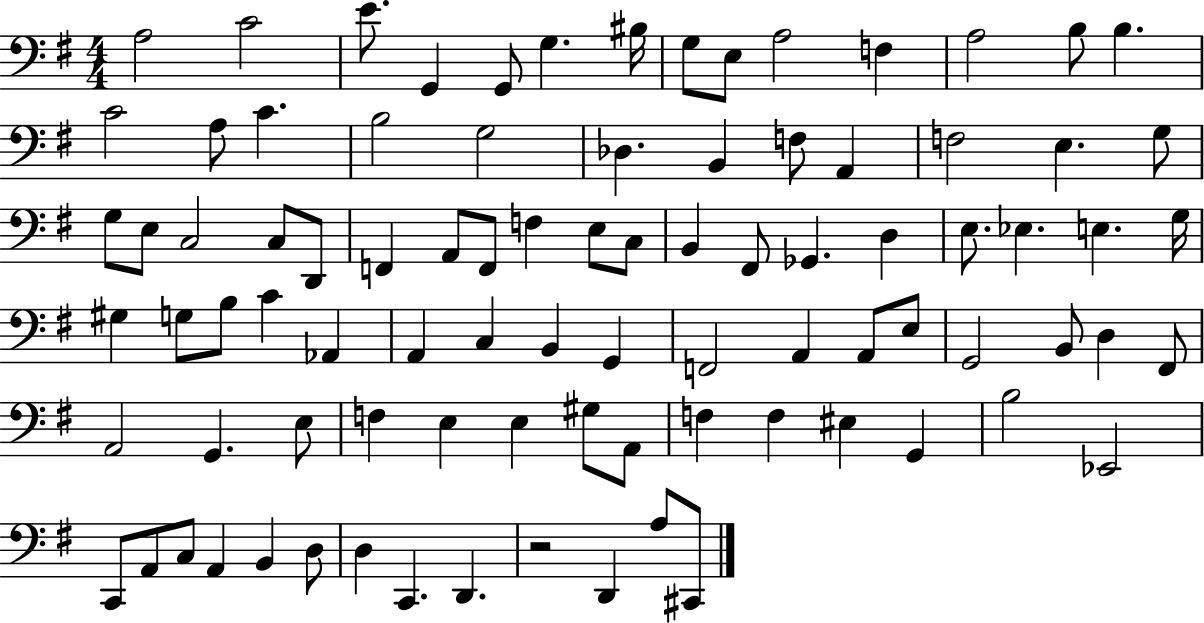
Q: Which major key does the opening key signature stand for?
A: G major